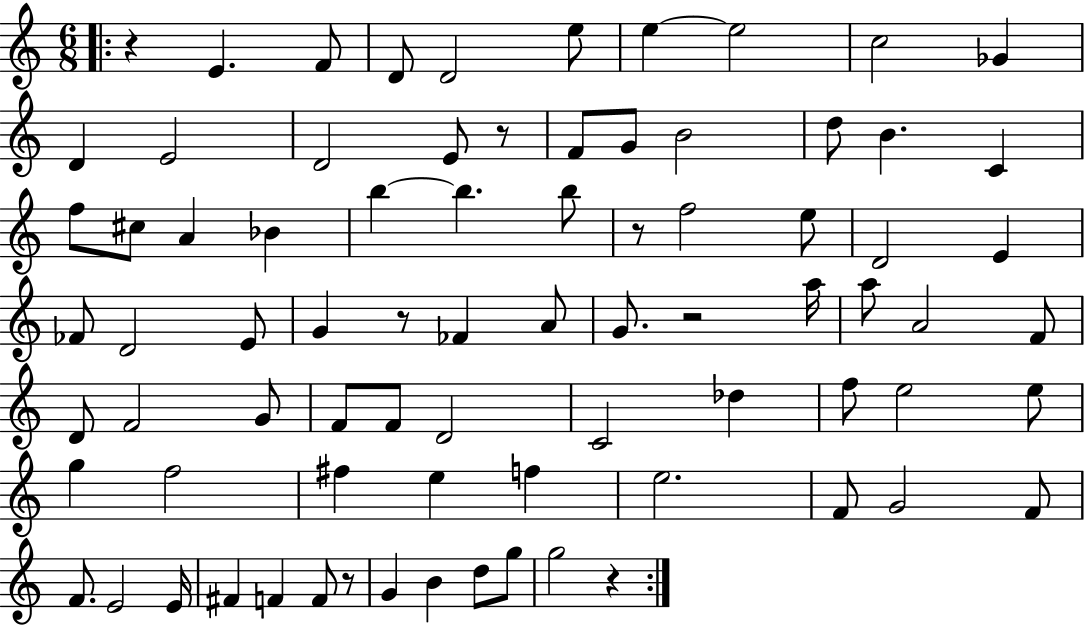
X:1
T:
M:6/8
L:1/8
K:C
|: z2 E3 F | D D4 e | e2- e4 | c4 _G2 |
D2 E4 | D4 E z | F G B4 | d B3 C2 |
f ^c A2 _B2 | b2- b3 b | z f4 e | D4 E2 |
_F D4 E | G2 z _F2 A | G3/2 z4 a/2 | a A4 F |
D F4 G | F F D4 | C4 _d2 | f e4 e |
g2 f4 | ^f2 e2 =f2 | e6 | F G4 F |
F3/2 E4 E/2 | ^F2 =F2 =F z | G2 B2 d g | g4 z2 :|